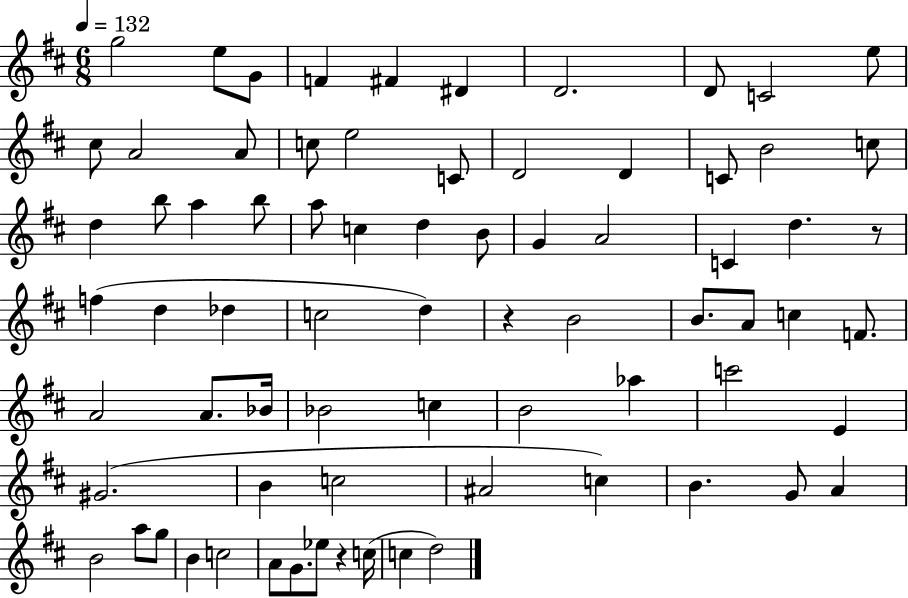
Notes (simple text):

G5/h E5/e G4/e F4/q F#4/q D#4/q D4/h. D4/e C4/h E5/e C#5/e A4/h A4/e C5/e E5/h C4/e D4/h D4/q C4/e B4/h C5/e D5/q B5/e A5/q B5/e A5/e C5/q D5/q B4/e G4/q A4/h C4/q D5/q. R/e F5/q D5/q Db5/q C5/h D5/q R/q B4/h B4/e. A4/e C5/q F4/e. A4/h A4/e. Bb4/s Bb4/h C5/q B4/h Ab5/q C6/h E4/q G#4/h. B4/q C5/h A#4/h C5/q B4/q. G4/e A4/q B4/h A5/e G5/e B4/q C5/h A4/e G4/e. Eb5/e R/q C5/s C5/q D5/h